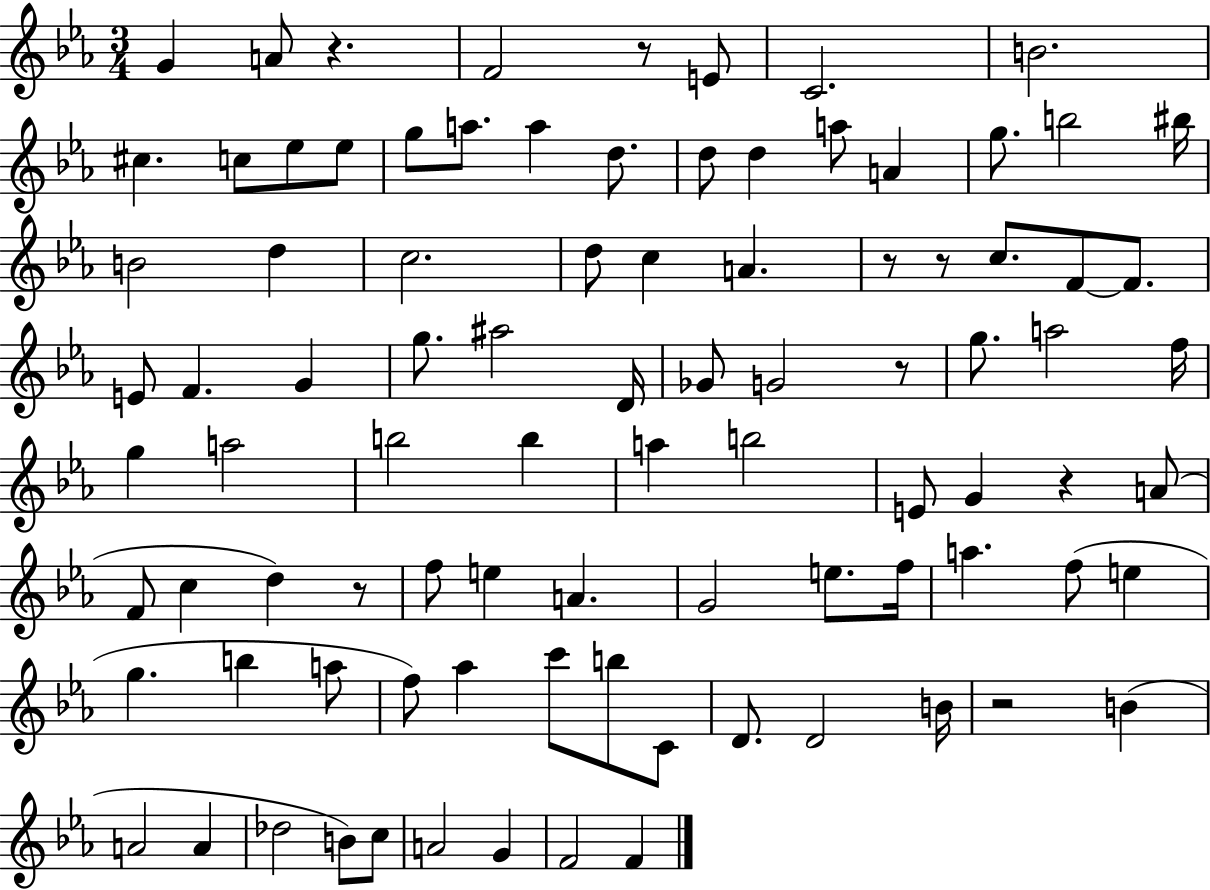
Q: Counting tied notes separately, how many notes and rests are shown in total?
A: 91